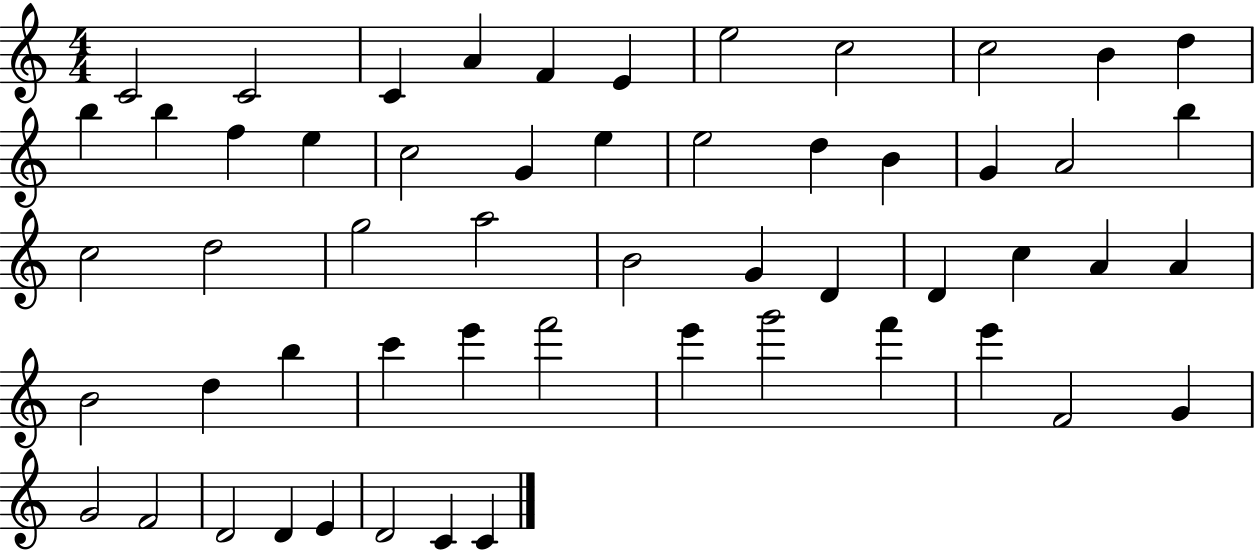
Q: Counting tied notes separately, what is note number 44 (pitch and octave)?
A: F6